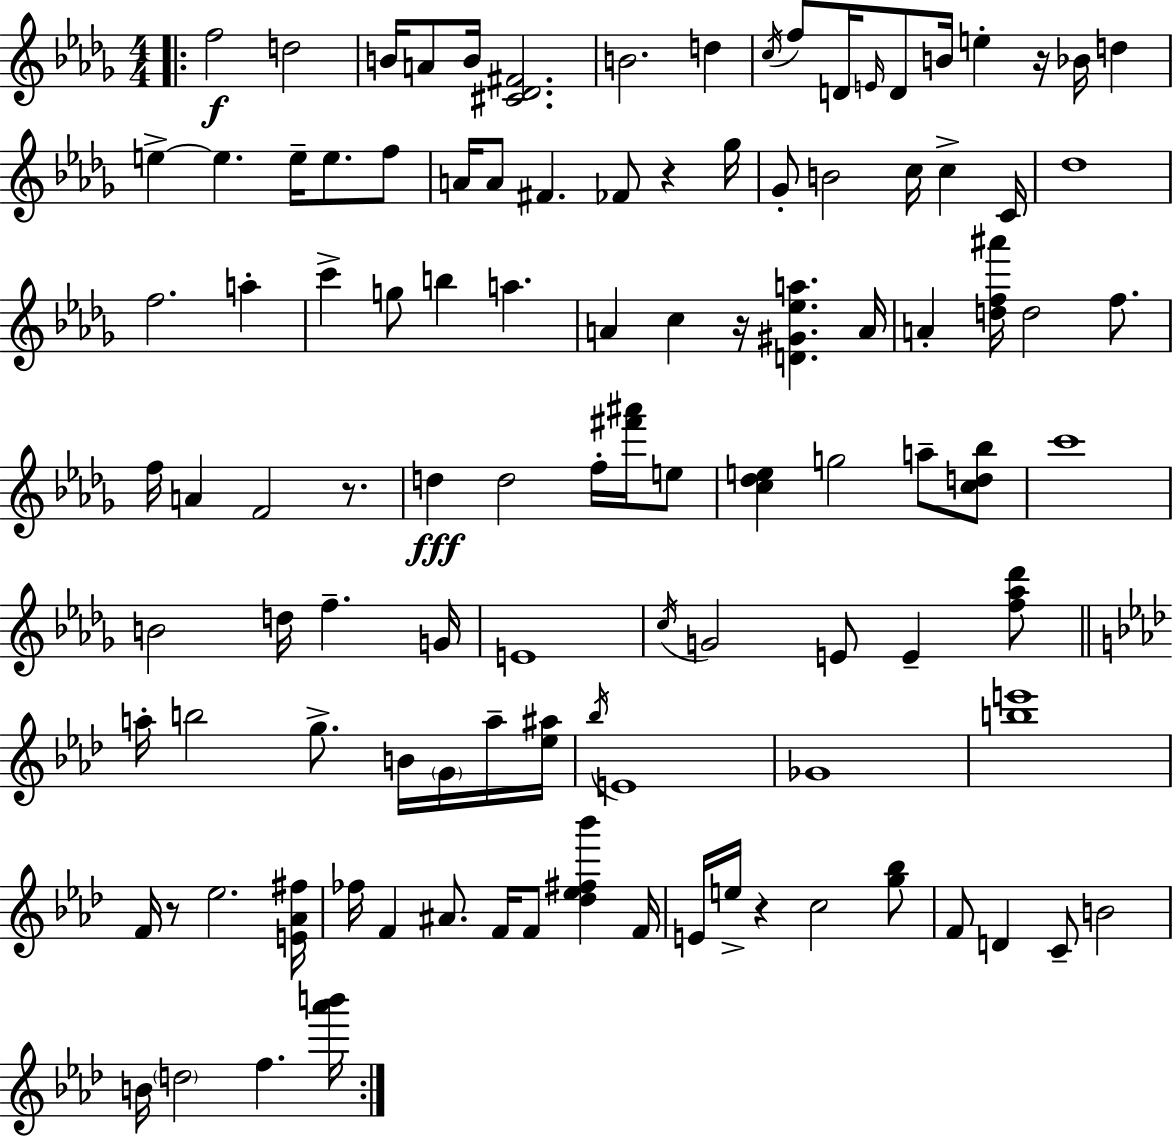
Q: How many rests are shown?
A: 6